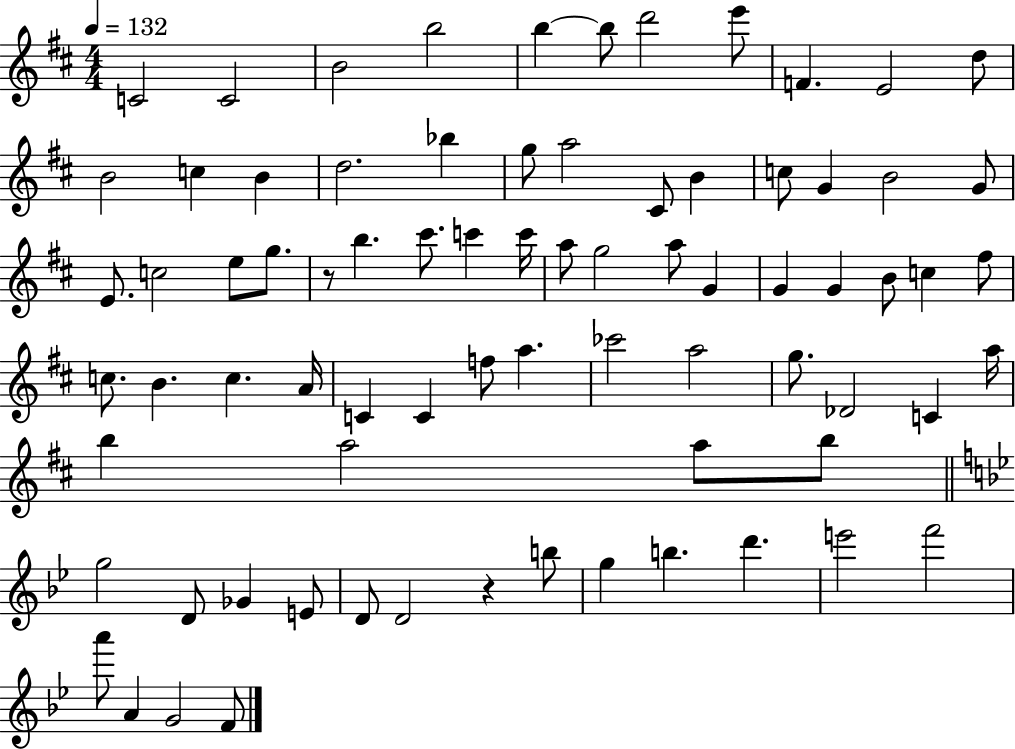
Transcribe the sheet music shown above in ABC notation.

X:1
T:
M:4/4
L:1/8
Q:1/4=132
K:D
=C4 =C4 | B4 b4 | b2- b d'4 e' | =F3 E4 d |
B4 =c2 B2 | d6 _b2 | g a4 C B2 | =c G2 B4 G |
E3/2 =c4 e g3/2 | z b3 c'3/2 =c'2 =c'/2 | a g4 a G2 | G2 G2 B =c2 f |
=c3/2 B3 =c3 A/2 | =C2 =C2 =f a3 | _c'4 a4 | g3/2 _D4 =C2 a/2 |
b2 a4 a b ||
K:Gm
g4 D _G2 =E | D D4 z2 =b | g2 =b3 d'3 | =e'4 f'4 |
a' A2 G4 F |]